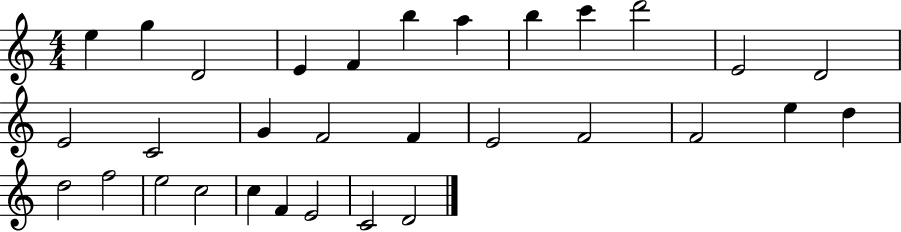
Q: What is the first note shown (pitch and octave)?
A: E5